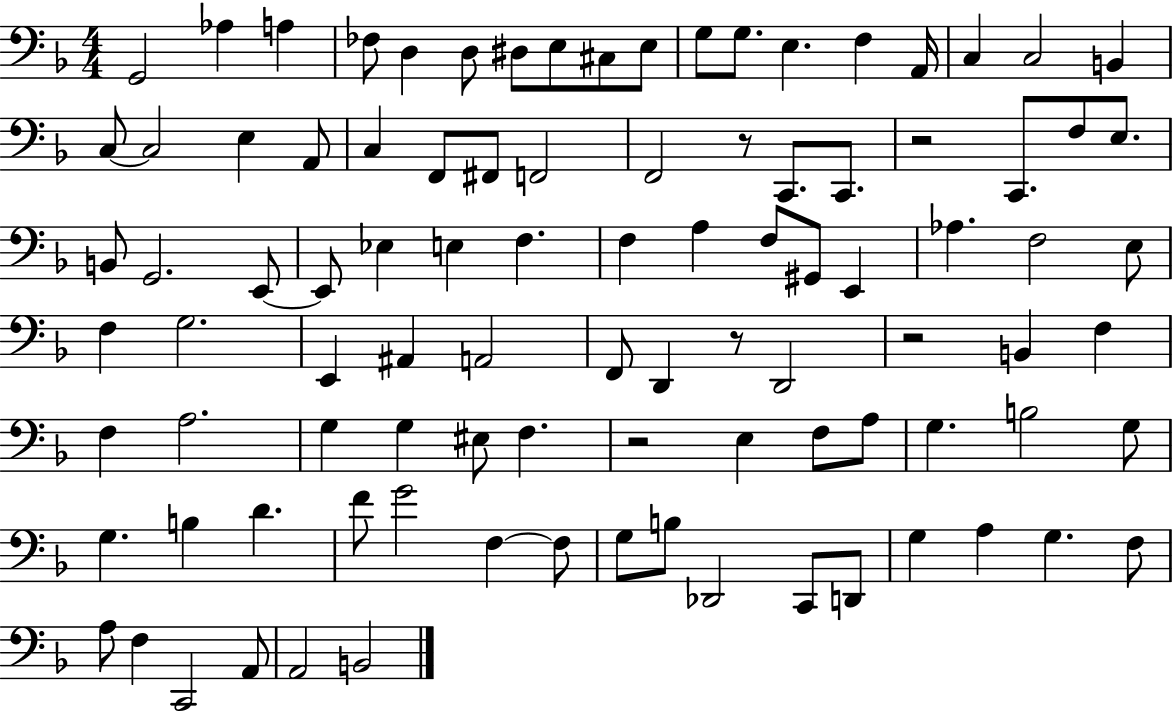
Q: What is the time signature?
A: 4/4